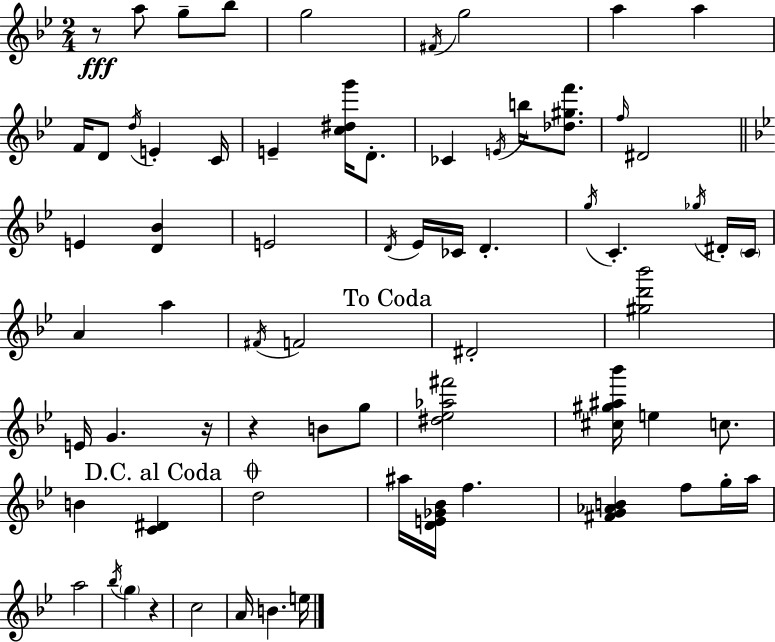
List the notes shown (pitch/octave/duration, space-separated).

R/e A5/e G5/e Bb5/e G5/h {F#4/s} G5/h A5/q A5/q F4/s D4/e {D5/s} E4/q C4/s E4/q [C5,D#5,G6]/s D4/e. Cb4/q {E4/s} B5/s [Db5,G#5,F6]/e. {F5/s} D#4/h E4/q [D4,Bb4]/q E4/h {D4/s} Eb4/s Cb4/s D4/q. {G5/s} C4/q. {Gb5/s} D#4/s C4/s A4/q A5/q {F#4/s} F4/h D#4/h [G#5,D6,Bb6]/h E4/s G4/q. R/s R/q B4/e G5/e [D#5,Eb5,Ab5,F#6]/h [C#5,G#5,A#5,Bb6]/s E5/q C5/e. B4/q [C4,D#4]/q D5/h A#5/s [D4,E4,Gb4,Bb4]/s F5/q. [F#4,G4,Ab4,B4]/q F5/e G5/s A5/s A5/h {Bb5/s} G5/q R/q C5/h A4/s B4/q. E5/s